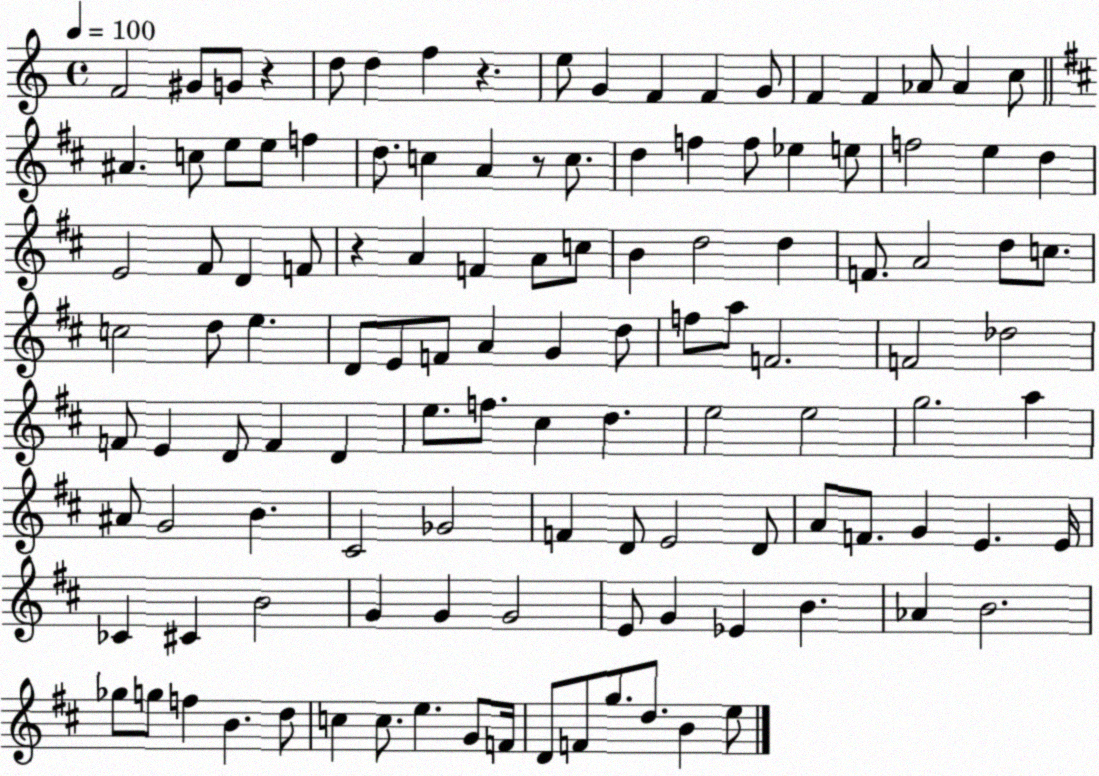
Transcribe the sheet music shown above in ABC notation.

X:1
T:
M:C
L:1/8
Q:1/4=100
K:C
F4 ^G =G z2 | d d2 f2 z3 | e G2 F2 F2 G | F2 F2 _A _A2 c ||
K:Bm
^A3 =c e e =f2 | d3/2 =c2 A2 z =c3/2 | d2 =f2 =f _e2 =e | =f4 e2 d2 |
E4 F D2 =F | z2 A2 =F2 A =c | B2 d4 d2 | =F3/2 A4 d =c3/2 |
=c4 d e3 | D E =F A2 G2 d | =f a =F6 | =F4 _d4 |
=F E2 D =F2 D2 | e3/2 =f3/2 c2 d3 | e4 e4 | g6 a2 |
^A G4 B3 | C4 _G4 | =F2 D E4 D | A =F3/2 G2 E3 E/2 |
_C2 ^C2 B4 | G2 G2 G4 | E G2 _E2 B3 | _A2 B6 |
_g =g =f2 B3 d | =c2 =c3/2 e3 G =F/2 | D =F g3/2 d3/2 B2 e |]